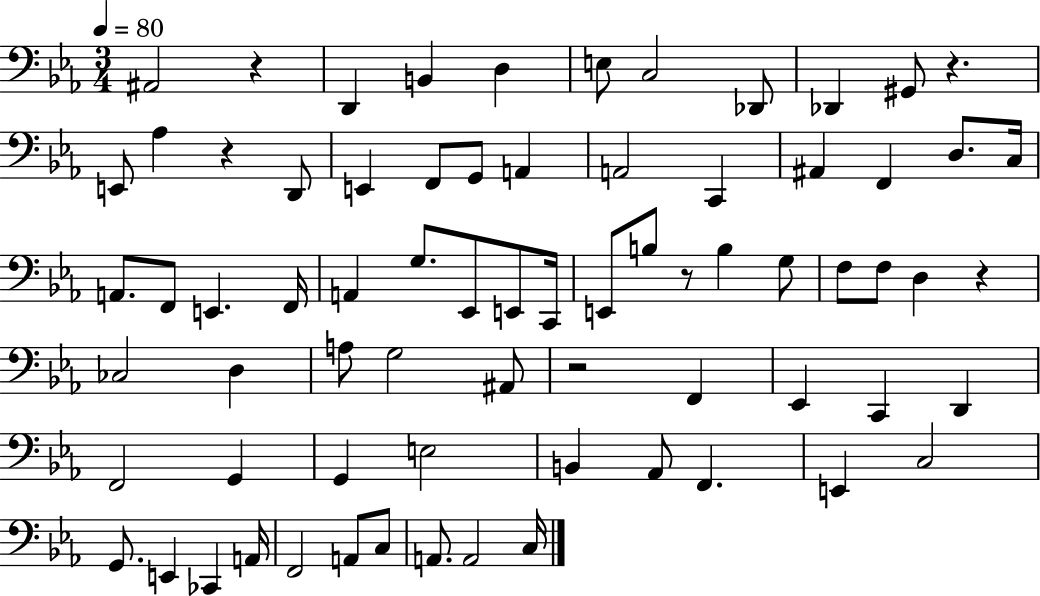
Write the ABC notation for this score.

X:1
T:
M:3/4
L:1/8
Q:1/4=80
K:Eb clef=bass
^A,,4 z2 | D,,2 =B,,2 D,2 | =E, C,4 _D,, | _D,,2 ^G,, z3 |
=E,, A,2 z2 D,, | =E,,2 F,, G,, =A,,2 | =A,,4 C,,2 | ^A,,2 F,,2 D,3/2 C,/2 |
=A,,3/2 F,, =E,,3 F,,/2 | =A,,2 G,3/2 E,, =E,, C,,/2 | =E,, =B, z =B,2 G, | F, F, D,2 z2 |
_C,4 D,2 | =A, G,4 ^A,, | z4 F,,2 | E,,2 C,,2 D,,2 |
F,,4 G,,2 | G,,2 =E,4 | =B,,2 A,, F,,3 | =E,,2 C,4 |
G,,3/2 =E,,2 _C,,2 =A,,/2 | F,,4 =A,, C, | =A,,3/2 =A,,4 C,/2 |]